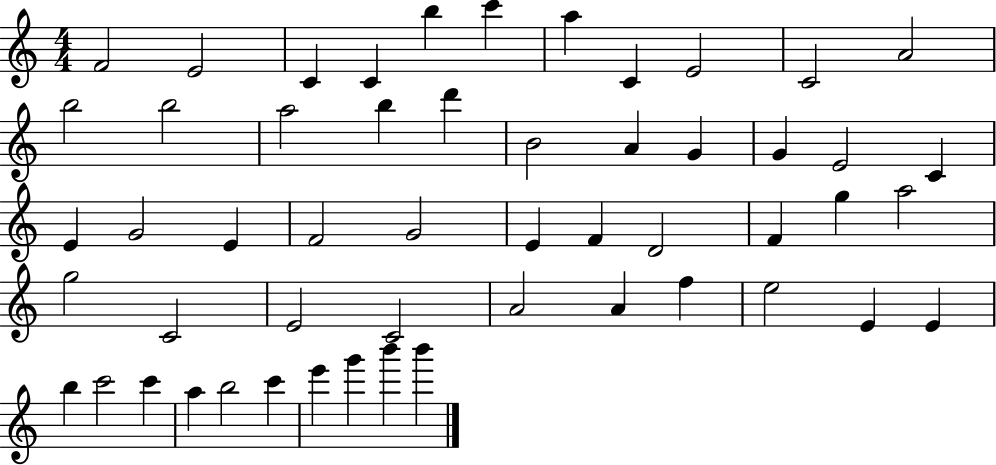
X:1
T:
M:4/4
L:1/8
K:C
F4 E4 | C2 C2 b2 c'2 | a2 C2 E4 | C4 A4 |
b4 b4 | a4 b2 d'2 | B4 A2 G2 | G2 E4 C2 |
E2 G4 E2 | F4 G4 | E2 F2 D4 | F2 g2 a4 |
g4 C4 | E4 C4 | A4 A2 f2 | e4 E2 E2 |
b2 c'4 c'2 | a2 b4 c'2 | e'2 g'2 b'2 b'2 |]